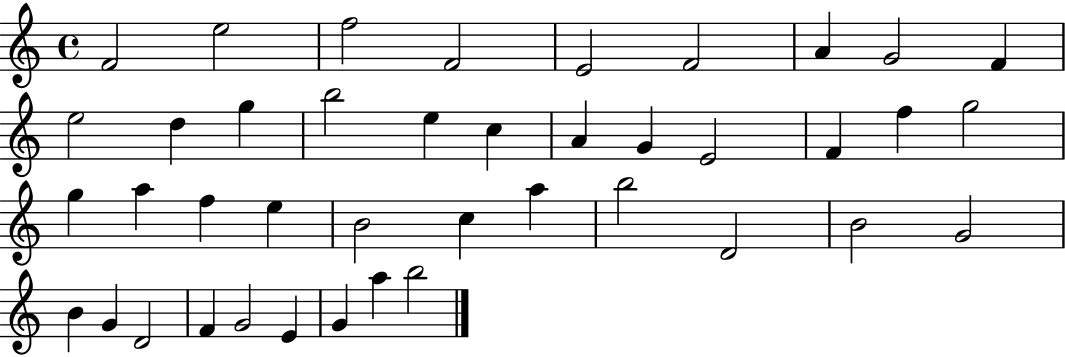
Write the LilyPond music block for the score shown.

{
  \clef treble
  \time 4/4
  \defaultTimeSignature
  \key c \major
  f'2 e''2 | f''2 f'2 | e'2 f'2 | a'4 g'2 f'4 | \break e''2 d''4 g''4 | b''2 e''4 c''4 | a'4 g'4 e'2 | f'4 f''4 g''2 | \break g''4 a''4 f''4 e''4 | b'2 c''4 a''4 | b''2 d'2 | b'2 g'2 | \break b'4 g'4 d'2 | f'4 g'2 e'4 | g'4 a''4 b''2 | \bar "|."
}